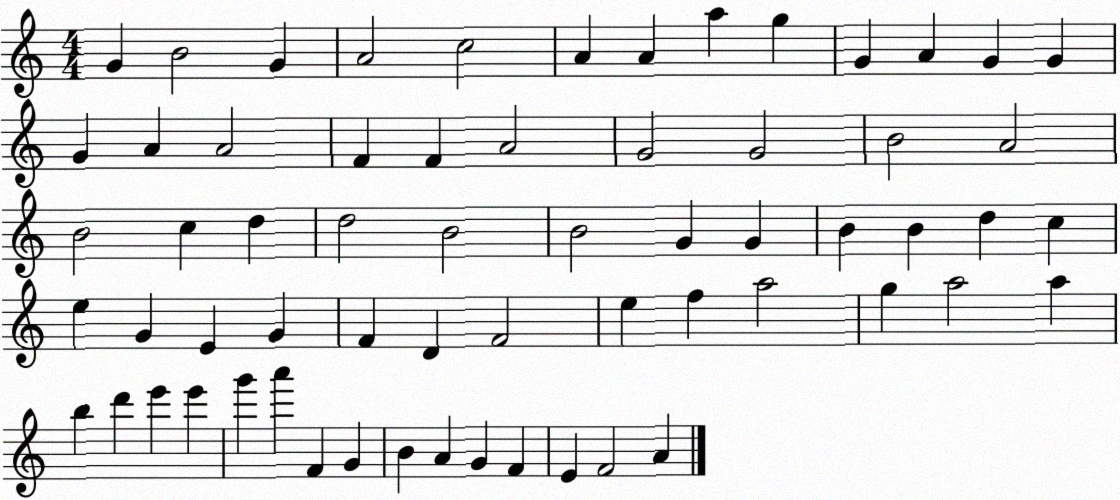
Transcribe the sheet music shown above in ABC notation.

X:1
T:
M:4/4
L:1/8
K:C
G2 B4 G2 | A4 c4 | A2 A2 a2 g2 | G2 A2 G2 G2 |
G2 A2 A4 | F2 F2 A4 | G4 G4 | B4 A4 |
B4 c2 d2 | d4 B4 | B4 G2 G2 | B2 B2 d2 c2 |
e2 G2 E2 G2 | F2 D2 F4 | e2 f2 a4 | g2 a4 a2 |
b2 d'2 e'2 e'2 | g'2 a'2 F2 G2 | B2 A2 G2 F2 | E2 F4 A2 |]